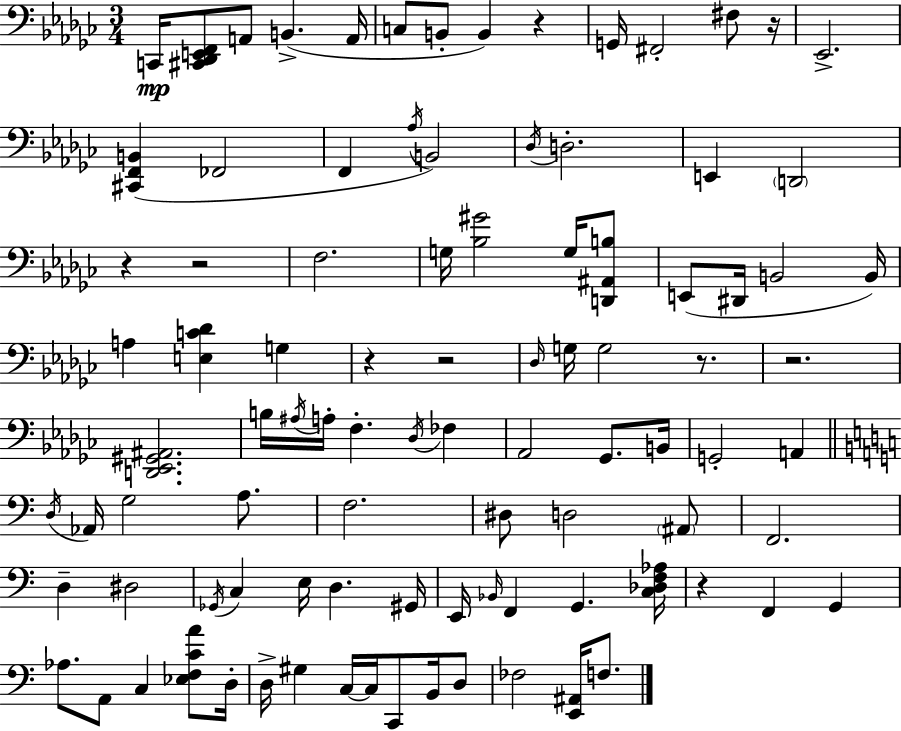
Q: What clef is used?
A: bass